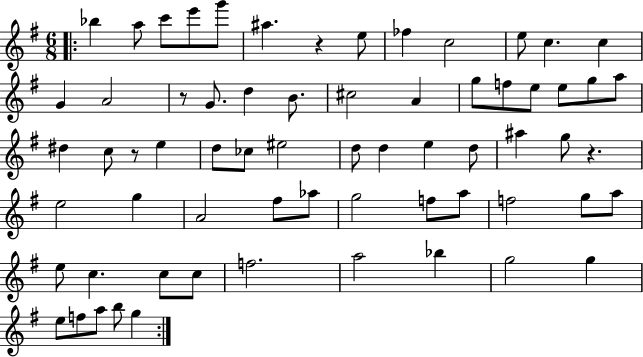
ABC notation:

X:1
T:
M:6/8
L:1/8
K:G
|: _b2 a c' e' g' | ^a3 z2 e | _f2 c4 | e c3 c2 |
G2 A4 | z G3/2 d2 B3/2 | ^c4 A2 | g =f e e g a |
^d2 c z e2 | d _c ^e4 | d d2 e2 d | ^a2 g z3 |
e4 g2 | A4 f _a | g4 =f a | =f4 g a |
e c3 c c | =f6 | a4 _b2 | g4 g2 |
e =f a b g2 :|